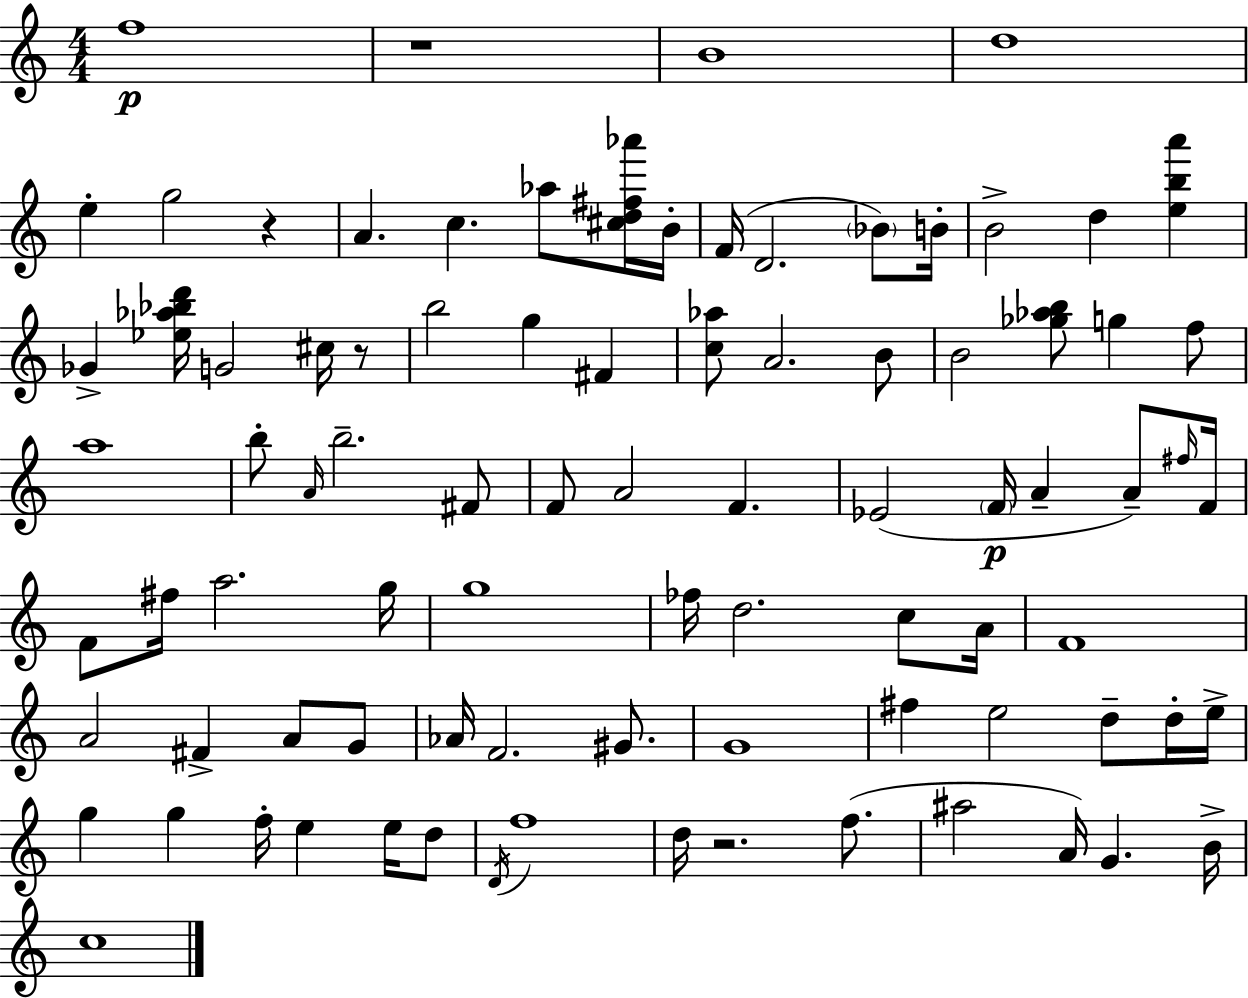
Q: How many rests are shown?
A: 4